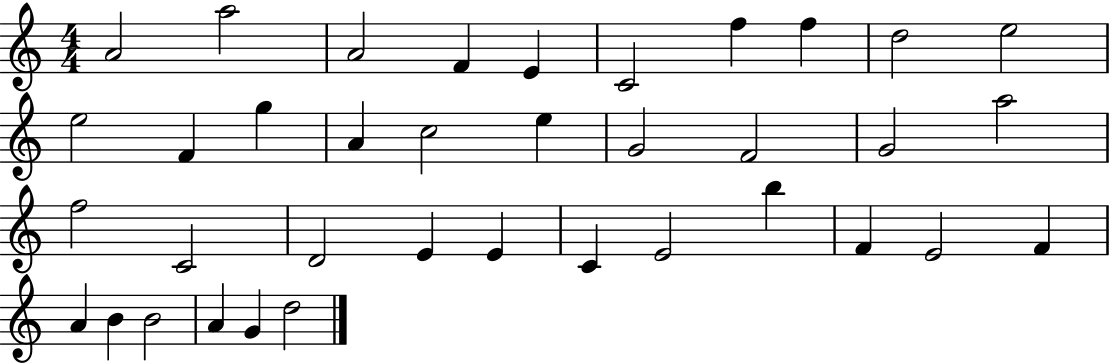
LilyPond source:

{
  \clef treble
  \numericTimeSignature
  \time 4/4
  \key c \major
  a'2 a''2 | a'2 f'4 e'4 | c'2 f''4 f''4 | d''2 e''2 | \break e''2 f'4 g''4 | a'4 c''2 e''4 | g'2 f'2 | g'2 a''2 | \break f''2 c'2 | d'2 e'4 e'4 | c'4 e'2 b''4 | f'4 e'2 f'4 | \break a'4 b'4 b'2 | a'4 g'4 d''2 | \bar "|."
}